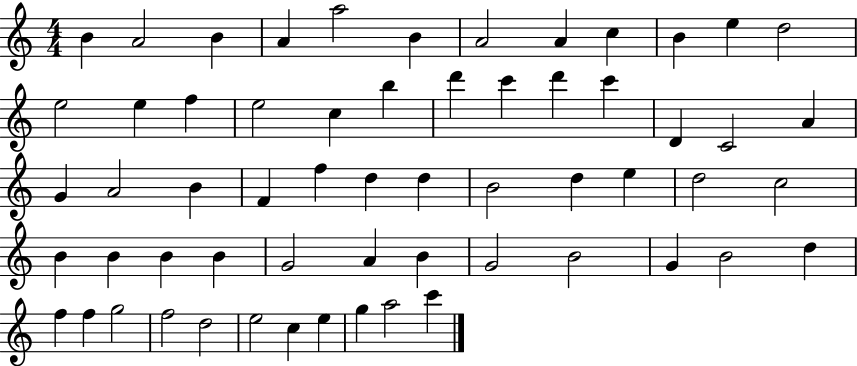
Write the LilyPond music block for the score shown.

{
  \clef treble
  \numericTimeSignature
  \time 4/4
  \key c \major
  b'4 a'2 b'4 | a'4 a''2 b'4 | a'2 a'4 c''4 | b'4 e''4 d''2 | \break e''2 e''4 f''4 | e''2 c''4 b''4 | d'''4 c'''4 d'''4 c'''4 | d'4 c'2 a'4 | \break g'4 a'2 b'4 | f'4 f''4 d''4 d''4 | b'2 d''4 e''4 | d''2 c''2 | \break b'4 b'4 b'4 b'4 | g'2 a'4 b'4 | g'2 b'2 | g'4 b'2 d''4 | \break f''4 f''4 g''2 | f''2 d''2 | e''2 c''4 e''4 | g''4 a''2 c'''4 | \break \bar "|."
}